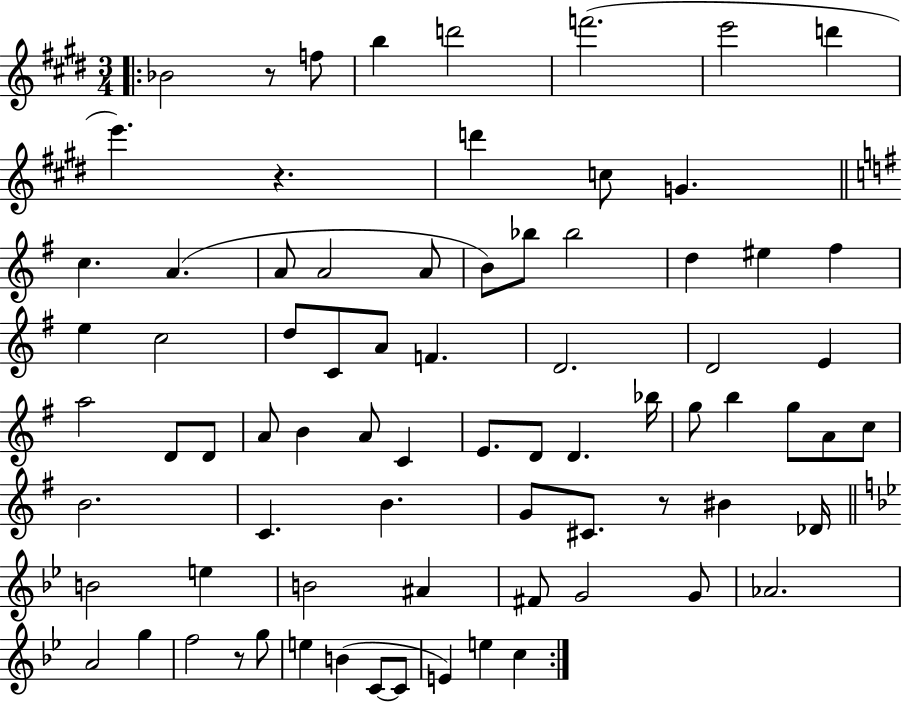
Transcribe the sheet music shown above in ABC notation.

X:1
T:
M:3/4
L:1/8
K:E
|: _B4 z =f | b2 =d'4 | (=f'6 | e'4 =d'2 |
e'3) z3 | =d'2 =c =G3 ||
K:G
c3 (A3 | A A4 A | B) _b _b4 | d2 ^e2 f2 |
e2 c4 | d C A =F3 | D6 | D4 E2 |
a4 D D | A B2 A C2 | E3/2 D D3 _b/2 | g b2 g A c |
B6 | C3 B3 | G ^C3/2 z ^B2 _D/2 ||
K:Bb
=B4 =e2 | =B4 ^A2 | ^F G4 G | _A6 |
A4 g2 | f4 z g | =e2 (=B2 C- C | =E2) =e2 c2 :|